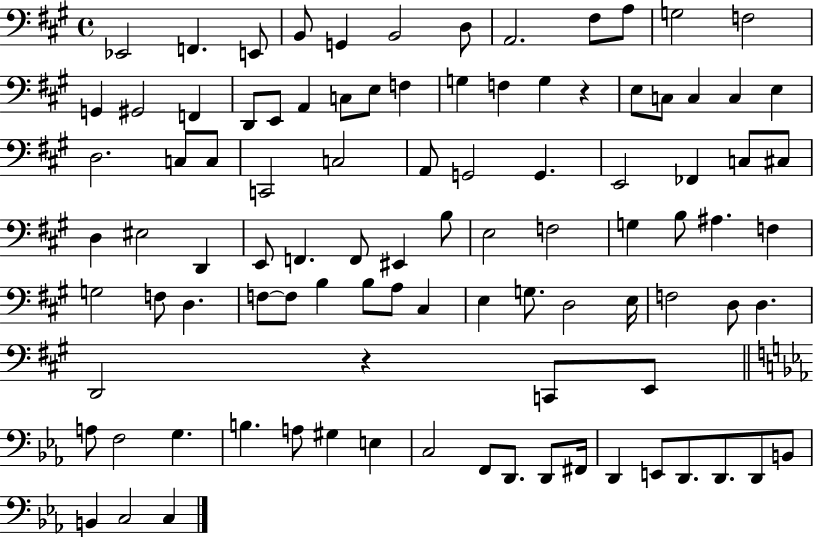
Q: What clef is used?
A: bass